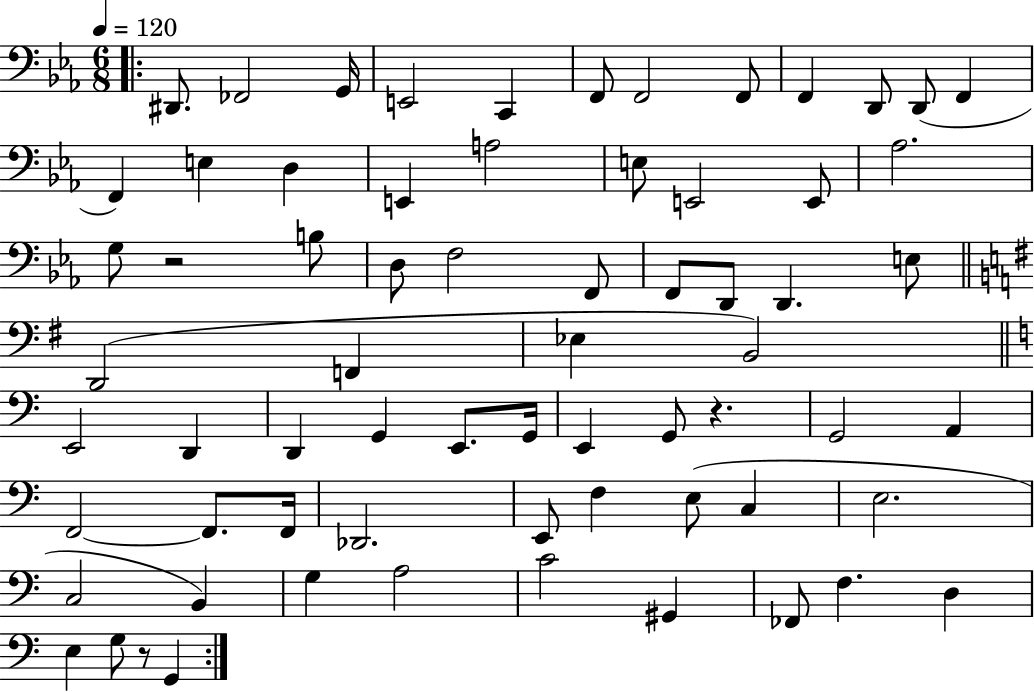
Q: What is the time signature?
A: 6/8